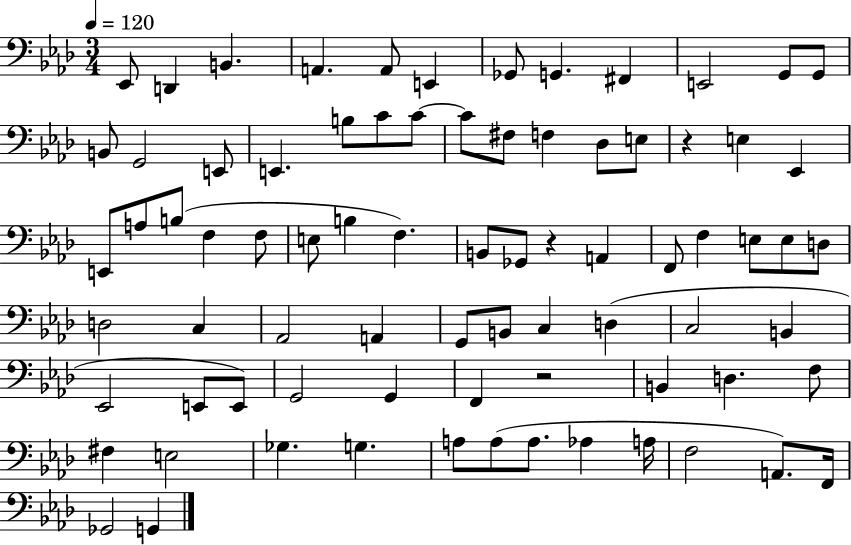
Eb2/e D2/q B2/q. A2/q. A2/e E2/q Gb2/e G2/q. F#2/q E2/h G2/e G2/e B2/e G2/h E2/e E2/q. B3/e C4/e C4/e C4/e F#3/e F3/q Db3/e E3/e R/q E3/q Eb2/q E2/e A3/e B3/e F3/q F3/e E3/e B3/q F3/q. B2/e Gb2/e R/q A2/q F2/e F3/q E3/e E3/e D3/e D3/h C3/q Ab2/h A2/q G2/e B2/e C3/q D3/q C3/h B2/q Eb2/h E2/e E2/e G2/h G2/q F2/q R/h B2/q D3/q. F3/e F#3/q E3/h Gb3/q. G3/q. A3/e A3/e A3/e. Ab3/q A3/s F3/h A2/e. F2/s Gb2/h G2/q